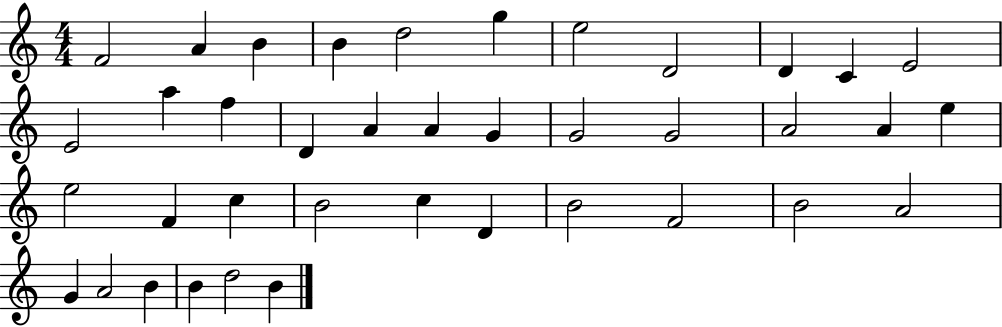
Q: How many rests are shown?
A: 0